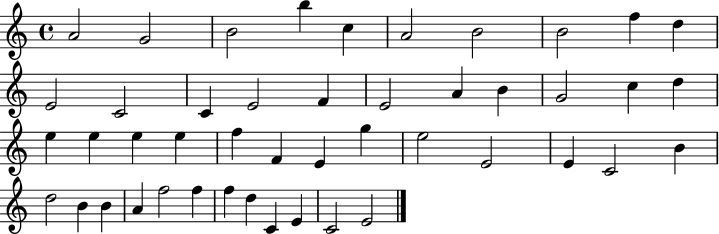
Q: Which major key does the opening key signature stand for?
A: C major